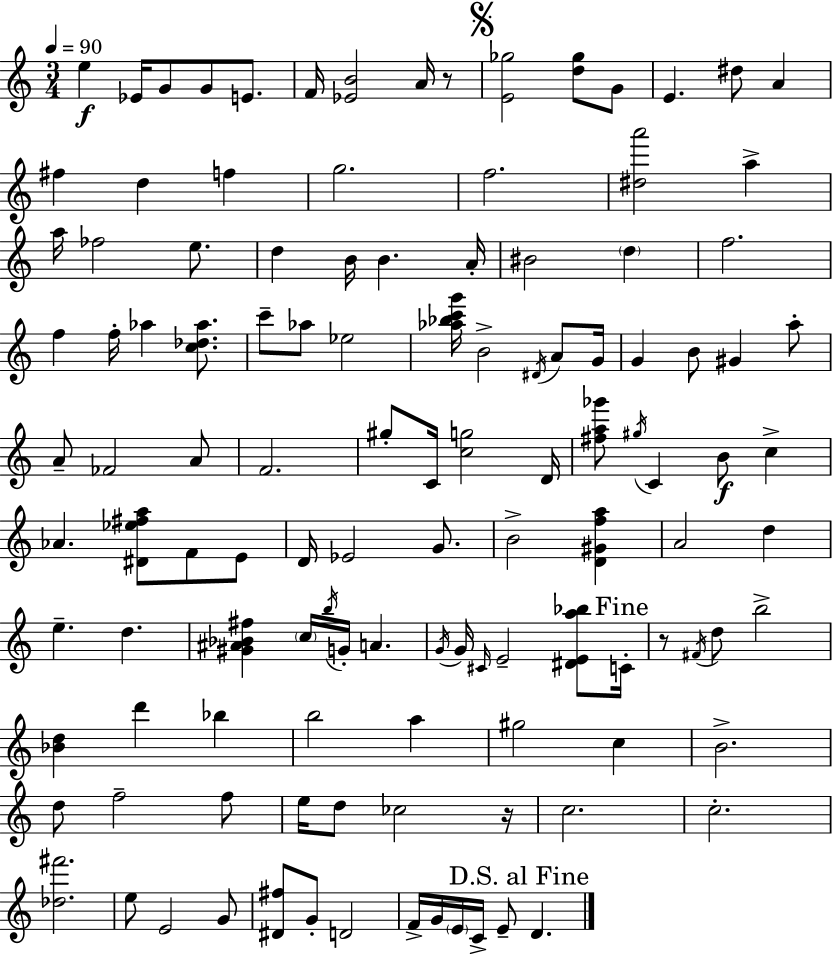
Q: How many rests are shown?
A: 3